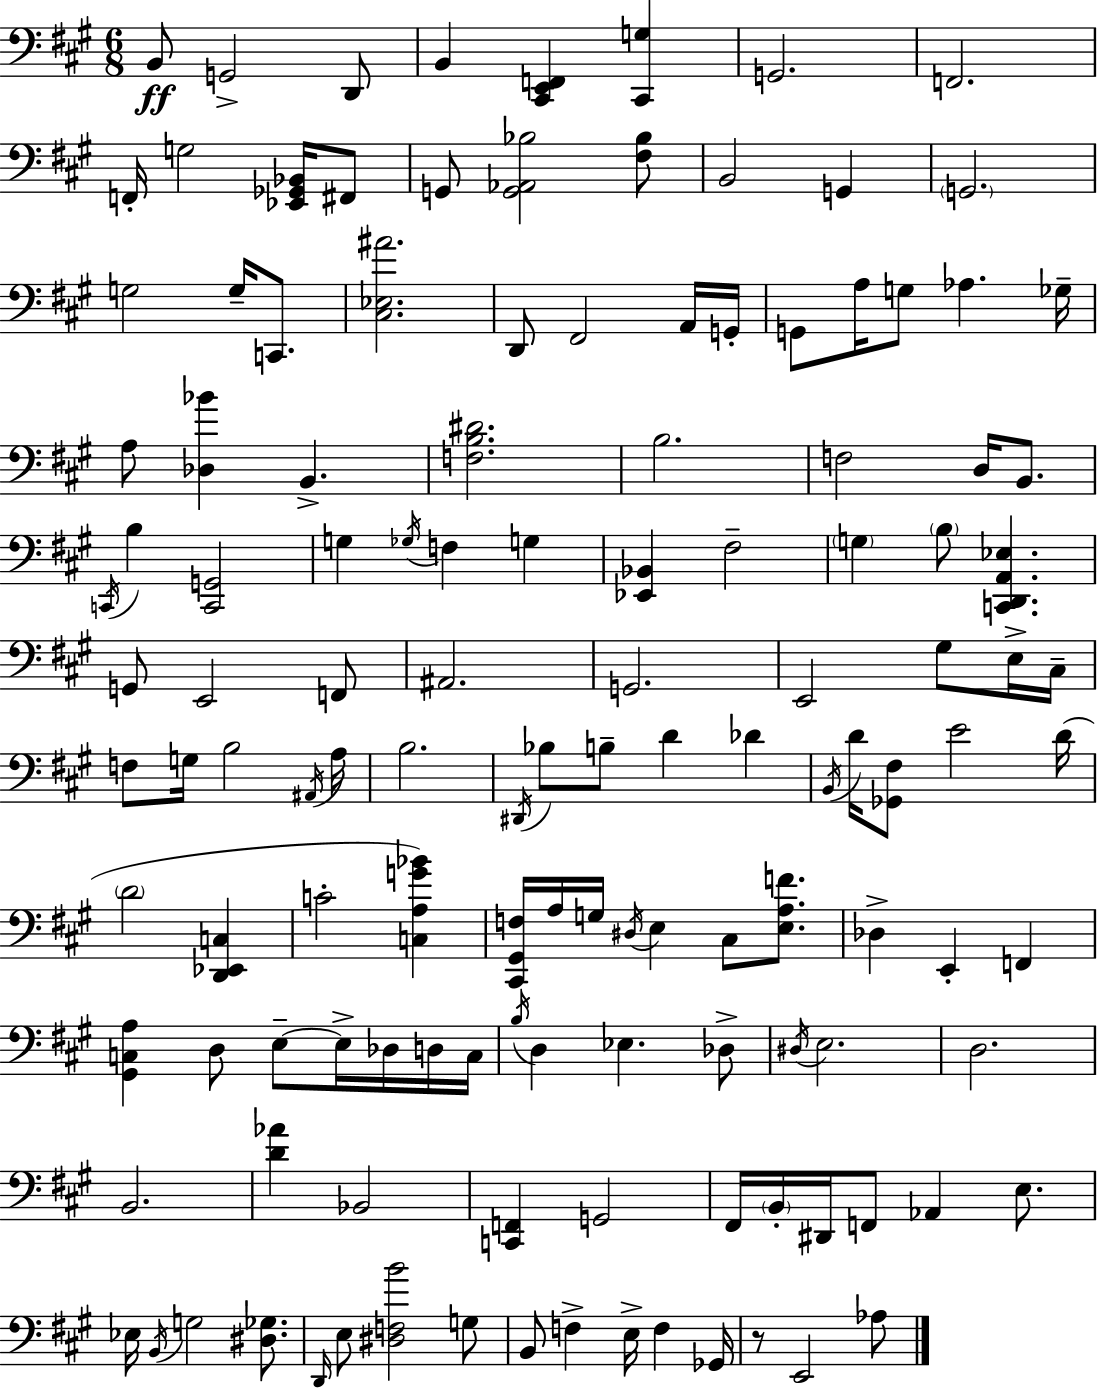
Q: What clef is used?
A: bass